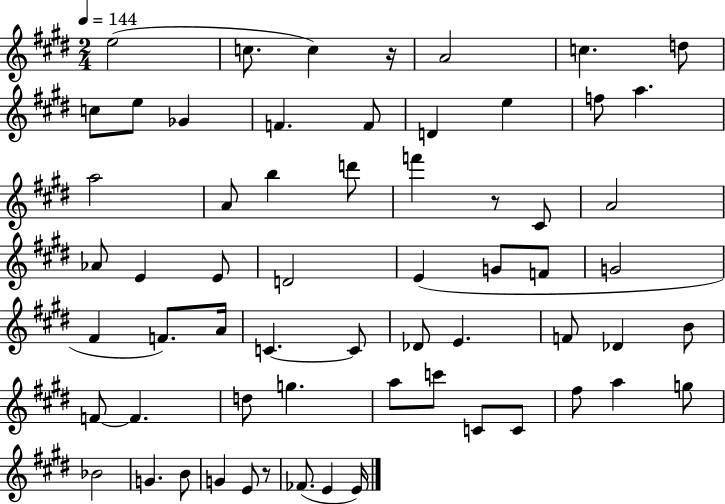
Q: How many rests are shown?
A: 3